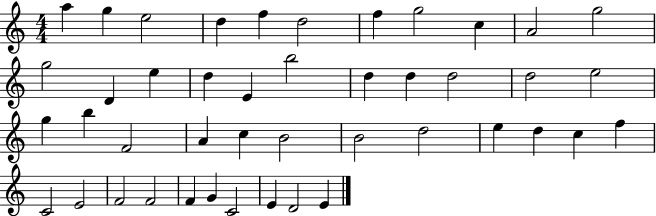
X:1
T:
M:4/4
L:1/8
K:C
a2 g2 e4 | d2 f2 d4 | f2 g4 c2 | A4 g4 |
g4 D2 e2 | d2 E2 b4 | d2 d2 d4 | d4 e4 |
g2 b2 F4 | A2 c2 B4 | B4 d4 | e2 d2 c2 f2 |
C4 E4 | F4 F4 | F2 G2 C4 | E2 D4 E2 |]